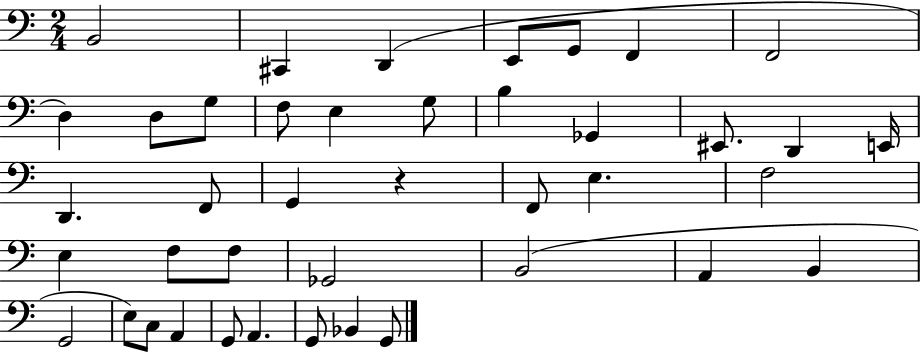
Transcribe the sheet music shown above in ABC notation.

X:1
T:
M:2/4
L:1/8
K:C clef=bass
B,,4 | ^C,,2 (D,,2 | E,, G,, F,,2 | F,,4 |
D,2) D, G, | F, E,2 G, | B,2 _G,,2 | ^E,,3/2 D,,2 =E,,/2 |
D,,3 F,, | G,,2 z2 | F,, E,3 | F,4 |
E,2 F, F, | _G,,4 | (B,,4 | A,,2 B,,2 |
G,,4 | E,) C, A,,2 | G,, A,,3 | G,, _B,,2 G,, |]